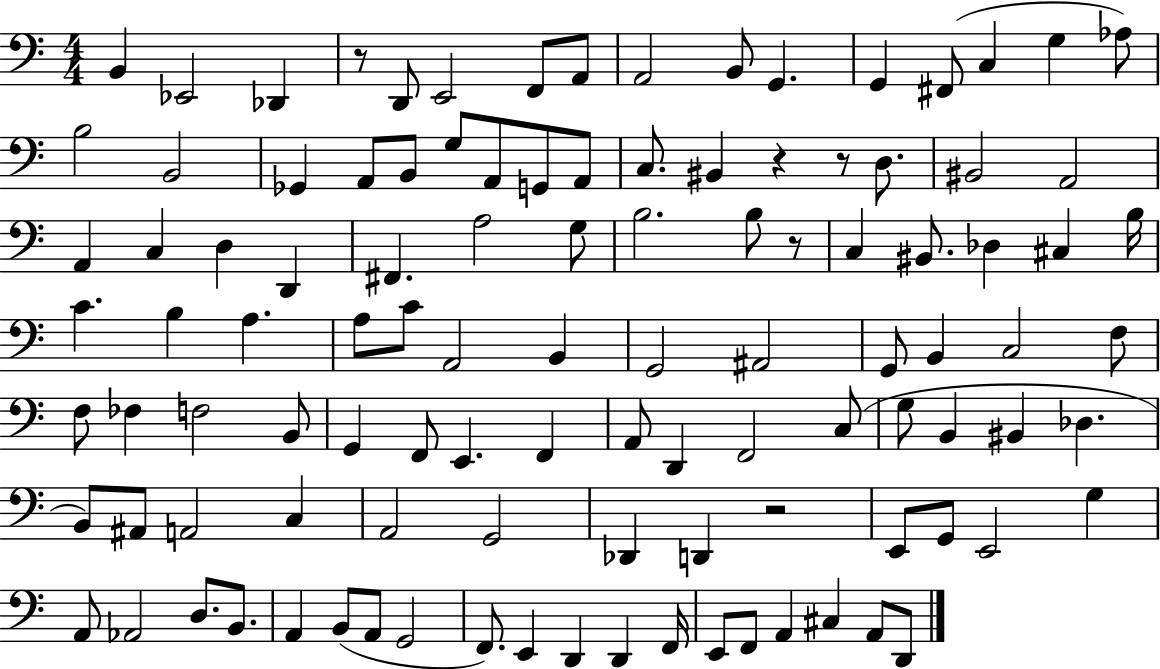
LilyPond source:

{
  \clef bass
  \numericTimeSignature
  \time 4/4
  \key c \major
  b,4 ees,2 des,4 | r8 d,8 e,2 f,8 a,8 | a,2 b,8 g,4. | g,4 fis,8( c4 g4 aes8) | \break b2 b,2 | ges,4 a,8 b,8 g8 a,8 g,8 a,8 | c8. bis,4 r4 r8 d8. | bis,2 a,2 | \break a,4 c4 d4 d,4 | fis,4. a2 g8 | b2. b8 r8 | c4 bis,8. des4 cis4 b16 | \break c'4. b4 a4. | a8 c'8 a,2 b,4 | g,2 ais,2 | g,8 b,4 c2 f8 | \break f8 fes4 f2 b,8 | g,4 f,8 e,4. f,4 | a,8 d,4 f,2 c8( | g8 b,4 bis,4 des4. | \break b,8) ais,8 a,2 c4 | a,2 g,2 | des,4 d,4 r2 | e,8 g,8 e,2 g4 | \break a,8 aes,2 d8. b,8. | a,4 b,8( a,8 g,2 | f,8.) e,4 d,4 d,4 f,16 | e,8 f,8 a,4 cis4 a,8 d,8 | \break \bar "|."
}